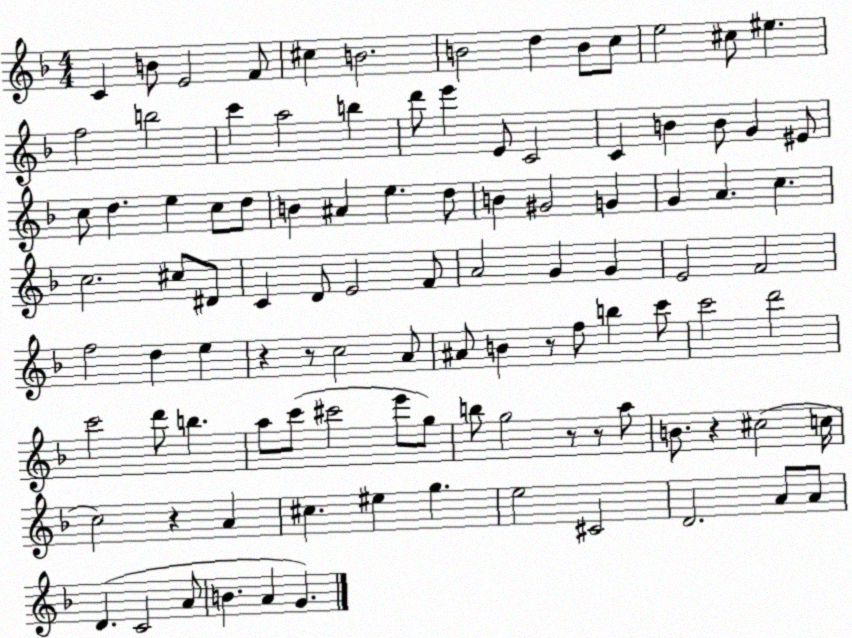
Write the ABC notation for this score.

X:1
T:
M:4/4
L:1/8
K:F
C2 =B E4 F | ^c2 =B6 | =B4 d2 =B c | e4 ^c ^e3 |
f4 =b4 | c'2 a4 =b2 | d' e'2 E C4 | C2 =B2 =B G2 ^E |
c d3 e2 c d | =B2 ^A2 e3 d | =B2 ^G4 =G2 | G2 A3 c3 |
c6 ^c ^D | C2 D E4 F | A4 G2 G2 | E4 F4 |
f4 d2 e2 | z2 z c4 A | ^A =B2 z f =b2 c' | c'4 d'4 |
c'4 d' =b3 | a (c' ^c'4 e' g) | =b g4 z z a | =B3/2 z2 (^c4 =c/2 |
c4) z2 A2 | ^c3 ^e2 g3 | e4 ^C4 | D6 A A |
(D3 C4 A | =B3 A2 G3) |]